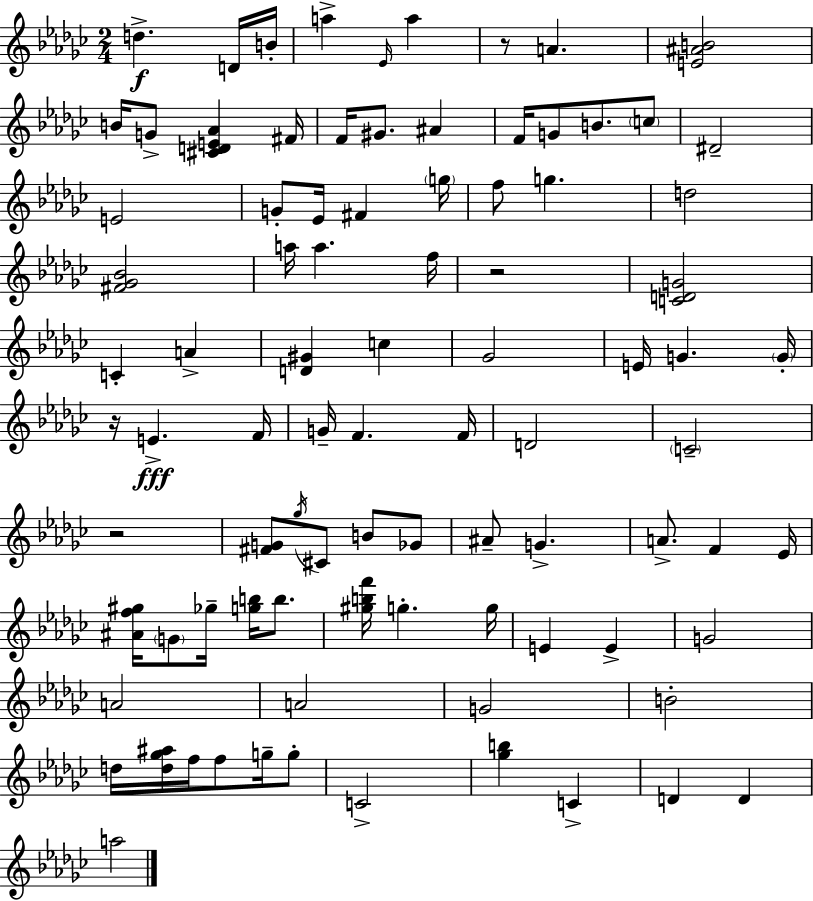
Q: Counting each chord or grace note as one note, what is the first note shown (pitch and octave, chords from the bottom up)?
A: D5